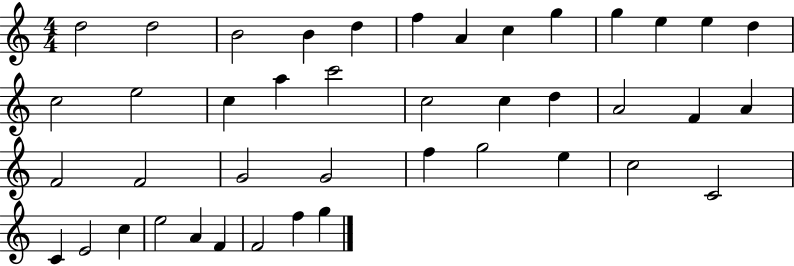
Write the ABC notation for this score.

X:1
T:
M:4/4
L:1/8
K:C
d4 d4 | B4 B2 d2 | f2 A2 c2 g2 | g2 e2 e2 d2 |
c4 e4 | c2 a2 c'4 | c4 c2 d2 | A4 F2 A2 |
F4 F4 | G4 G4 | f2 g4 e2 | c4 C4 |
C2 E4 c2 | e4 A2 F2 | F4 f2 g2 |]